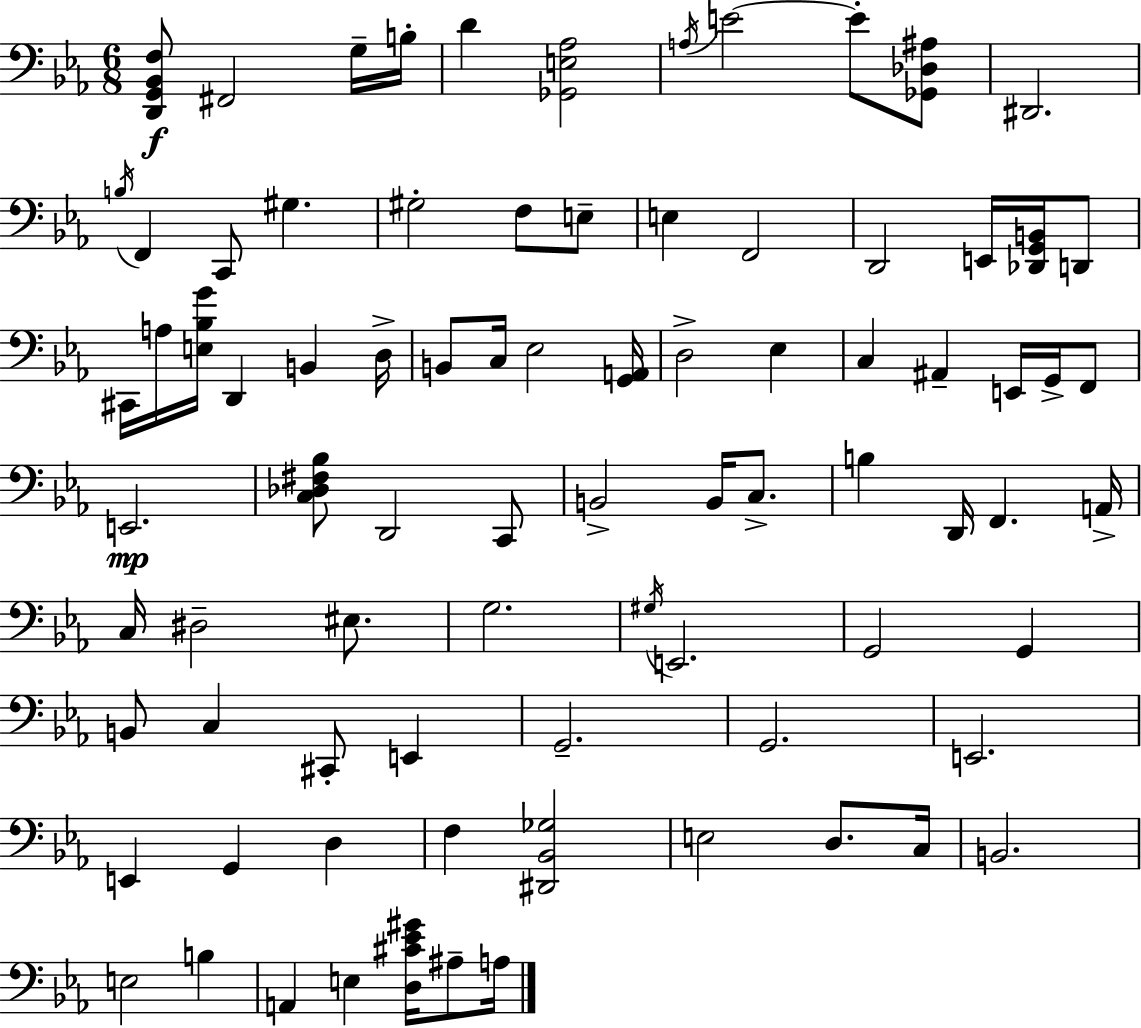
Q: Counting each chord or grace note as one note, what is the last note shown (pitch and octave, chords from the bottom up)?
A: A3